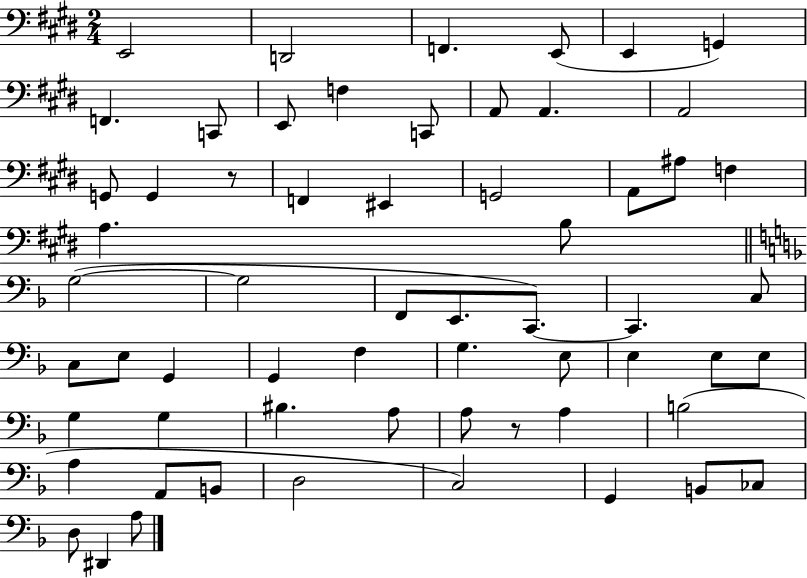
{
  \clef bass
  \numericTimeSignature
  \time 2/4
  \key e \major
  e,2 | d,2 | f,4. e,8( | e,4 g,4) | \break f,4. c,8 | e,8 f4 c,8 | a,8 a,4. | a,2 | \break g,8 g,4 r8 | f,4 eis,4 | g,2 | a,8 ais8 f4 | \break a4. b8 | \bar "||" \break \key f \major g2~( | g2 | f,8 e,8. c,8.~) | c,4. c8 | \break c8 e8 g,4 | g,4 f4 | g4. e8 | e4 e8 e8 | \break g4 g4 | bis4. a8 | a8 r8 a4 | b2( | \break a4 a,8 b,8 | d2 | c2) | g,4 b,8 ces8 | \break d8 dis,4 a8 | \bar "|."
}